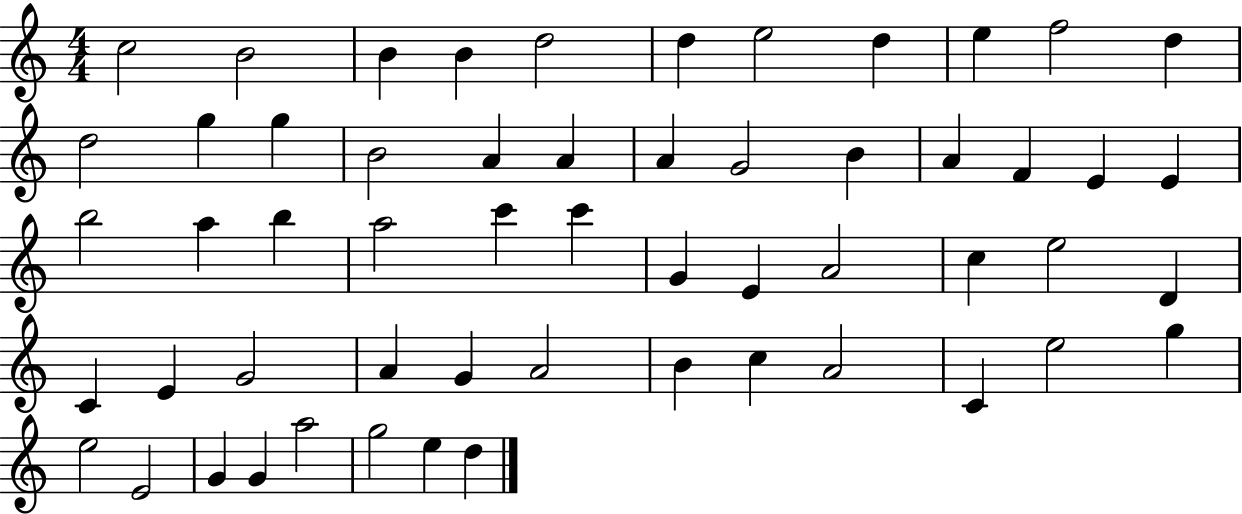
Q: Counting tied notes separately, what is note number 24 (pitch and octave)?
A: E4